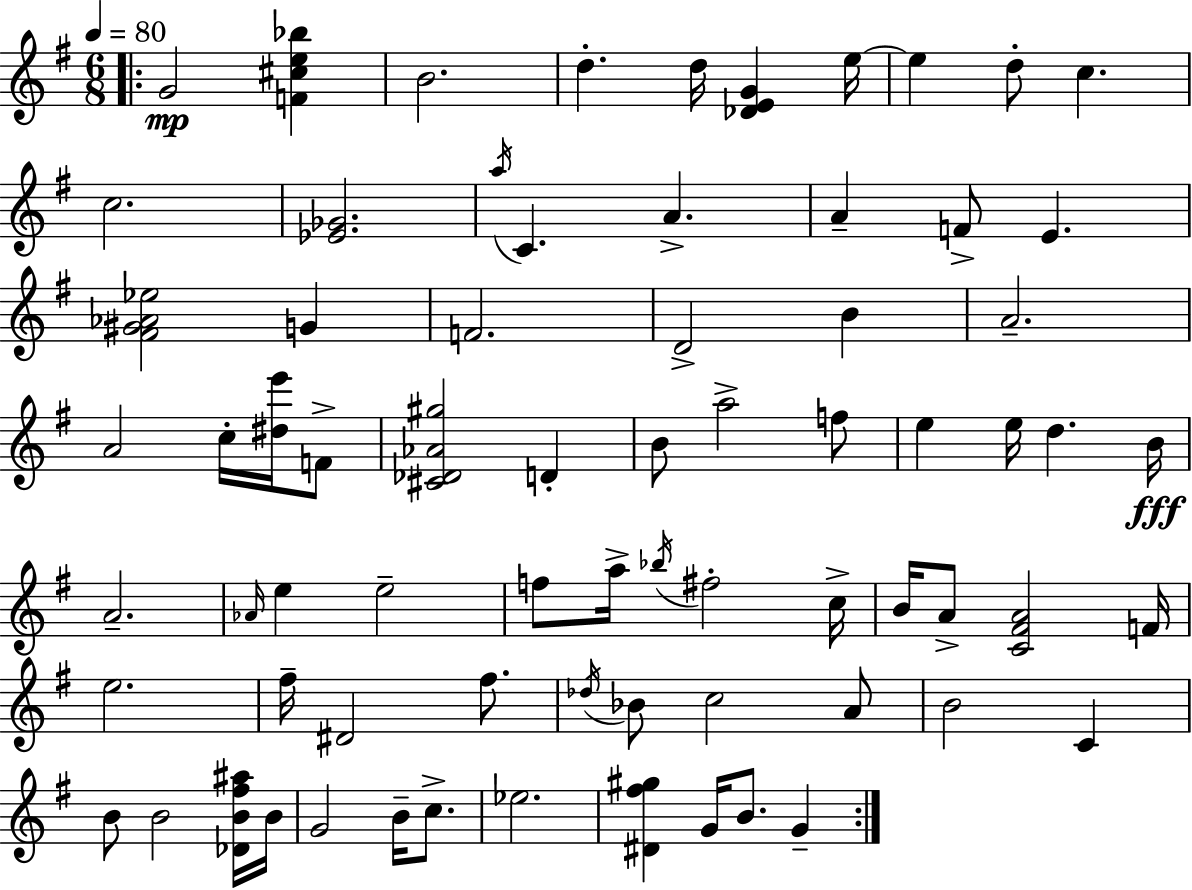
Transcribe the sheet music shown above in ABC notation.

X:1
T:
M:6/8
L:1/8
Q:1/4=80
K:G
|: !mp!G4 [=F^ce_b]2 | B6 | .d3 d/2 [_DEG]2 e/2- | e2 .d c3 |
c6 | [_E_G]6 | {/a/2} C3 !accent!A3 | !tenuto!A2 !accent!=F E3 |
[F^G_A_e]4 =G2 | =F6 | !accent!D4 B2 | !tenuto!A6 |
A4 .c/2 [^de']/2 !accent!=F | [^C_D_A^g]4 .=D2 | B !accent!a4 =f | e2 e/2 d3 !fff!B/2 |
!tenuto!A6 | {_A/2} e2 !tenuto!e4 | =f !accent!a/2 {/_b/2} .^f4 !accent!c/2 | B/2 !accent!A [CFA]4 =F/2 |
e6 | !tenuto!f/2 ^D4 f3/2 | {/_d/2} _B c4 A | B4 C2 |
B B4 [_DBf^a]/2 B/2 | G4 !tenuto!B/2 !accent!c3/2 | _e6 | [^Df^g]2 =G/2 B3/2 !tenuto!=G2 :|